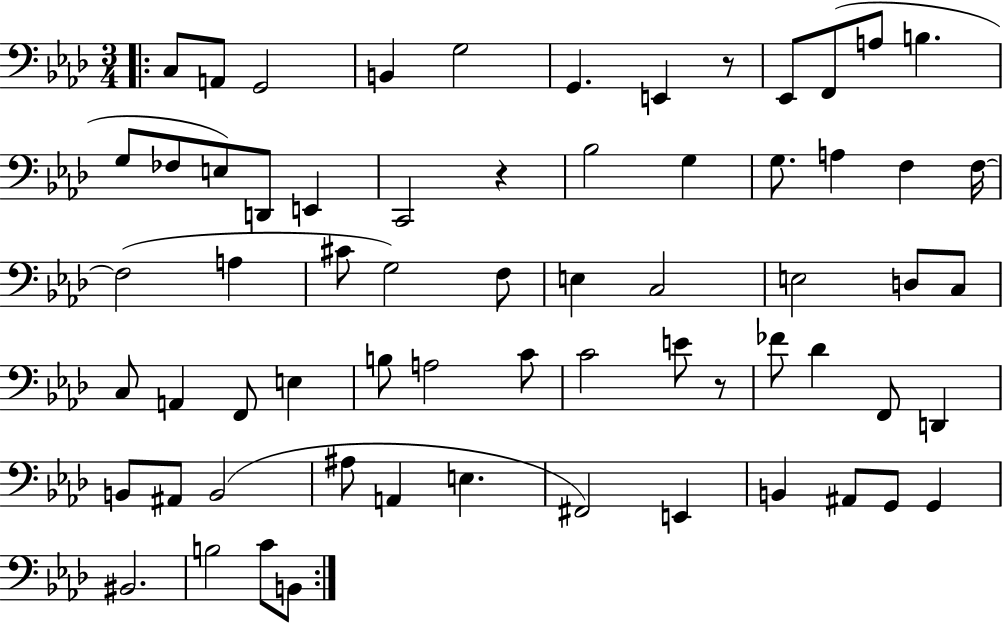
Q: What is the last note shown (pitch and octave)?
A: B2